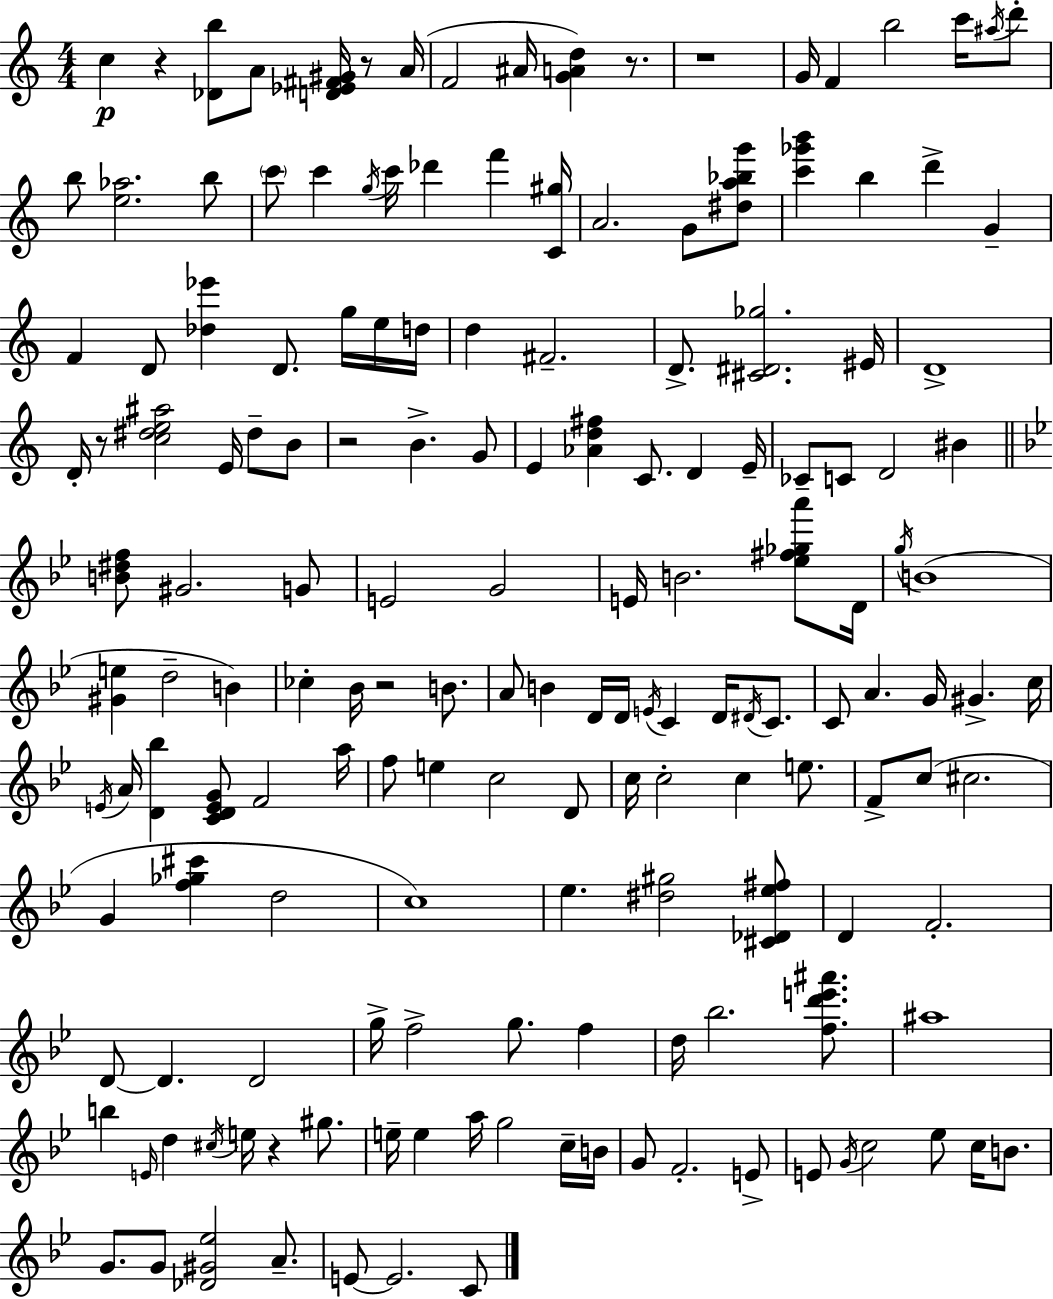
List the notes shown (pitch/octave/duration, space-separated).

C5/q R/q [Db4,B5]/e A4/e [D4,Eb4,F#4,G#4]/s R/e A4/s F4/h A#4/s [G4,A4,D5]/q R/e. R/w G4/s F4/q B5/h C6/s {A#5/s} D6/e B5/e [E5,Ab5]/h. B5/e C6/e C6/q {G5/s} C6/s Db6/q F6/q [C4,G#5]/s A4/h. G4/e [D#5,A5,Bb5,G6]/e [C6,Gb6,B6]/q B5/q D6/q G4/q F4/q D4/e [Db5,Eb6]/q D4/e. G5/s E5/s D5/s D5/q F#4/h. D4/e. [C#4,D#4,Gb5]/h. E#4/s D4/w D4/s R/e [C5,D#5,E5,A#5]/h E4/s D#5/e B4/e R/h B4/q. G4/e E4/q [Ab4,D5,F#5]/q C4/e. D4/q E4/s Cb4/e C4/e D4/h B#4/q [B4,D#5,F5]/e G#4/h. G4/e E4/h G4/h E4/s B4/h. [Eb5,F#5,Gb5,A6]/e D4/s {G5/s} B4/w [G#4,E5]/q D5/h B4/q Cb5/q Bb4/s R/h B4/e. A4/e B4/q D4/s D4/s {E4/s} C4/q D4/s {D#4/s} C4/e. C4/e A4/q. G4/s G#4/q. C5/s {E4/s} A4/s [D4,Bb5]/q [C4,D4,E4,G4]/e F4/h A5/s F5/e E5/q C5/h D4/e C5/s C5/h C5/q E5/e. F4/e C5/e C#5/h. G4/q [F5,Gb5,C#6]/q D5/h C5/w Eb5/q. [D#5,G#5]/h [C#4,Db4,Eb5,F#5]/e D4/q F4/h. D4/e D4/q. D4/h G5/s F5/h G5/e. F5/q D5/s Bb5/h. [F5,D6,E6,A#6]/e. A#5/w B5/q {E4/s} D5/q {C#5/s} E5/s R/q G#5/e. E5/s E5/q A5/s G5/h C5/s B4/s G4/e F4/h. E4/e E4/e {G4/s} C5/h Eb5/e C5/s B4/e. G4/e. G4/e [Db4,G#4,Eb5]/h A4/e. E4/e E4/h. C4/e